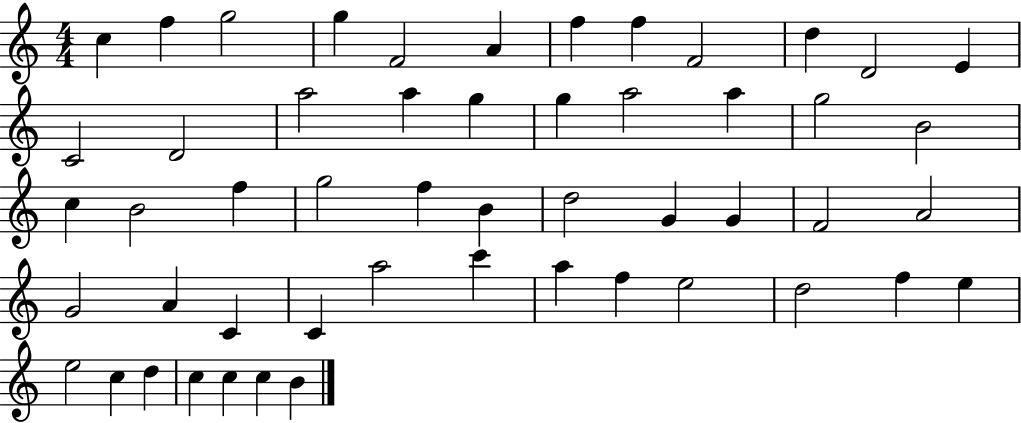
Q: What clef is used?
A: treble